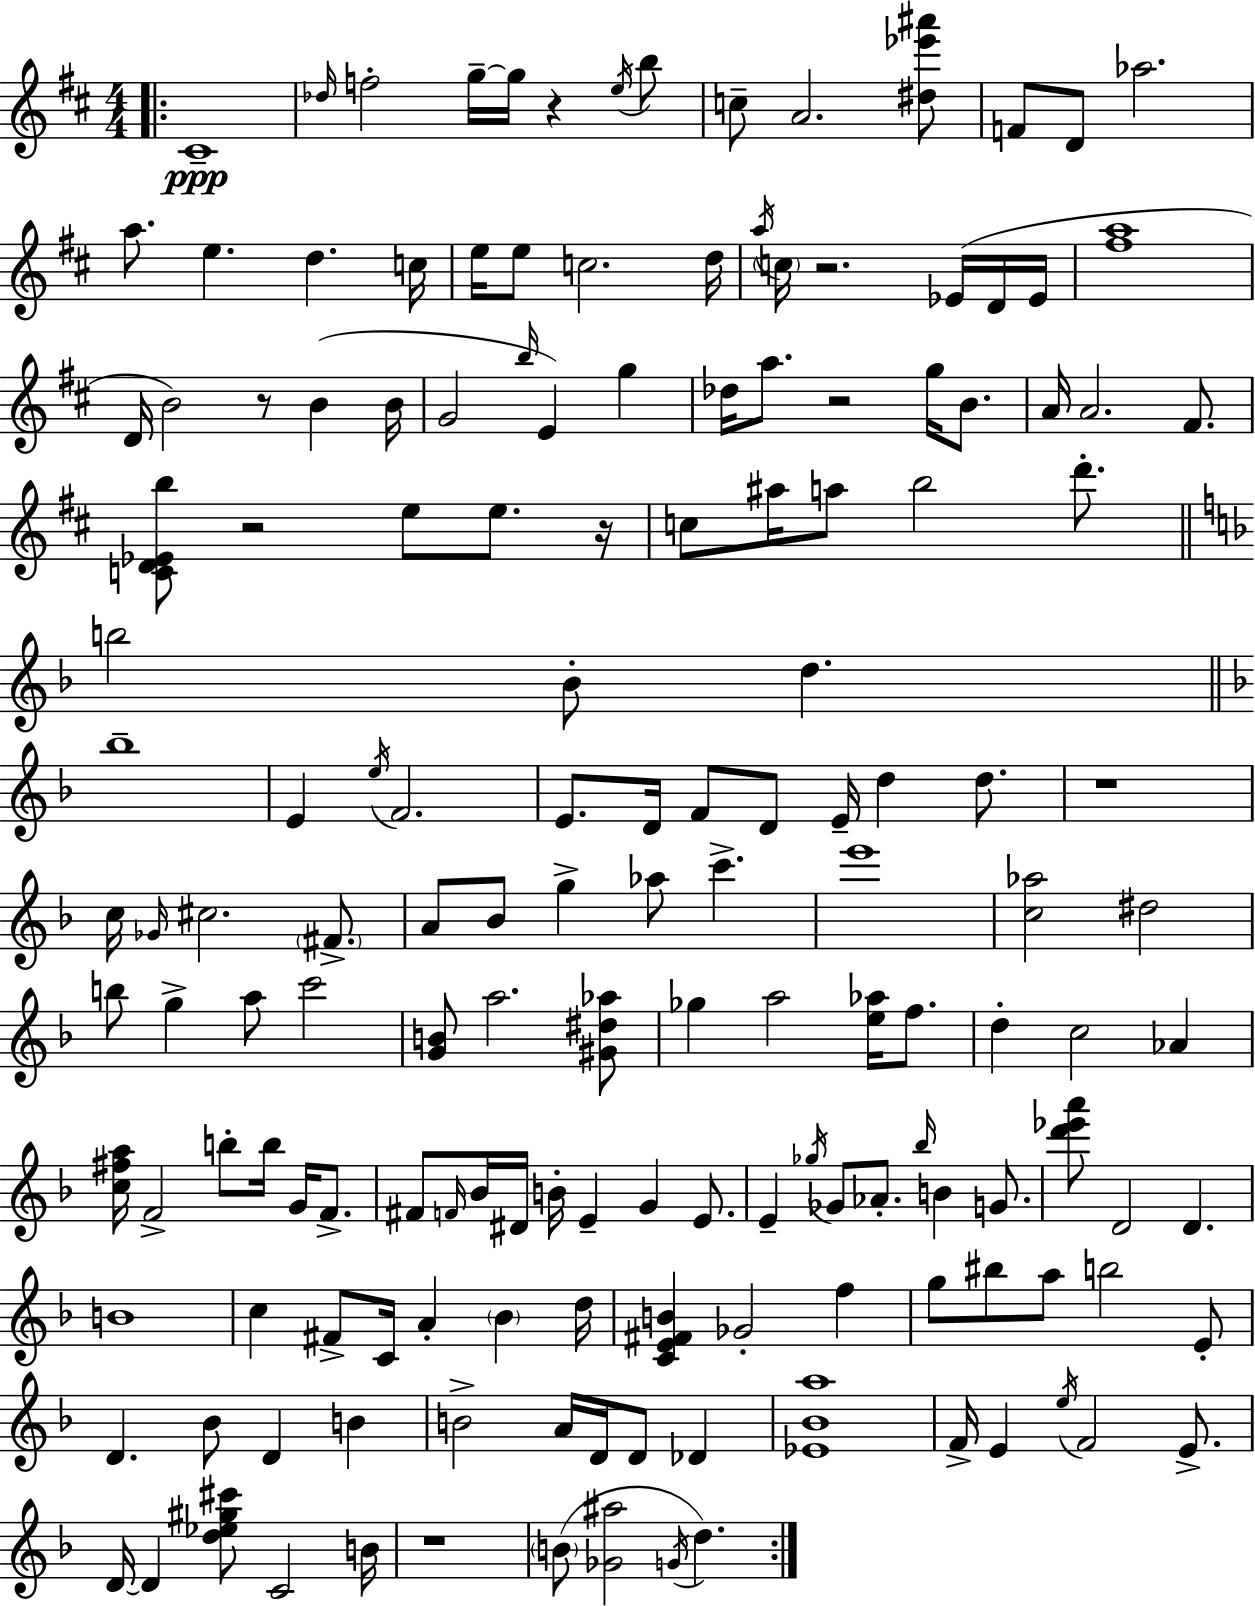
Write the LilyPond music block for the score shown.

{
  \clef treble
  \numericTimeSignature
  \time 4/4
  \key d \major
  \repeat volta 2 { \bar ".|:" cis'1--\ppp | \grace { des''16 } f''2-. g''16--~ g''16 r4 \acciaccatura { e''16 } b''8 | c''8-- a'2. <dis'' ees''' ais'''>8 | f'8 d'8 aes''2. | \break a''8. e''4. d''4. c''16 | e''16 e''8 c''2. d''16 | \acciaccatura { a''16 } \parenthesize c''16 r2. ees'16( d'16 ees'16 | <fis'' a''>1 | \break d'16 b'2) r8 b'4( b'16 | g'2 \grace { b''16 } e'4) g''4 | des''16 a''8. r2 g''16 b'8. | a'16 a'2. fis'8. | \break <c' d' ees' b''>8 r2 e''8 e''8. r16 | c''8 ais''16 a''8 b''2 d'''8.-. | \bar "||" \break \key f \major b''2 bes'8-. d''4. | \bar "||" \break \key f \major bes''1-- | e'4 \acciaccatura { e''16 } f'2. | e'8. d'16 f'8 d'8 e'16-- d''4 d''8. | r1 | \break c''16 \grace { ges'16 } cis''2. \parenthesize fis'8.-> | a'8 bes'8 g''4-> aes''8 c'''4.-> | e'''1 | <c'' aes''>2 dis''2 | \break b''8 g''4-> a''8 c'''2 | <g' b'>8 a''2. <gis' dis'' aes''>8 | ges''4 a''2 <e'' aes''>16 f''8. | d''4-. c''2 aes'4 | \break <c'' fis'' a''>16 f'2-> b''8-. b''16 g'16 f'8.-> | fis'8 \grace { f'16 } bes'16 dis'16 b'16-. e'4-- g'4 e'8. | e'4-- \acciaccatura { ges''16 } ges'8 aes'8.-. \grace { bes''16 } b'4 g'8. | <d''' ees''' a'''>8 d'2 d'4. | \break b'1 | c''4 fis'8-> c'16 a'4-. \parenthesize bes'4 d''16 | <c' e' fis' b'>4 ges'2-. f''4 | g''8 bis''8 a''8 b''2 e'8-. | \break d'4. bes'8 d'4 b'4 | b'2-> a'16 d'16 d'8 des'4 | <ees' bes' a''>1 | f'16-> e'4 \acciaccatura { e''16 } f'2 e'8.-> | \break d'16~ d'4 <d'' ees'' gis'' cis'''>8 c'2 b'16 | r1 | \parenthesize b'8( <ges' ais''>2 \acciaccatura { g'16 } d''4.) | }
}